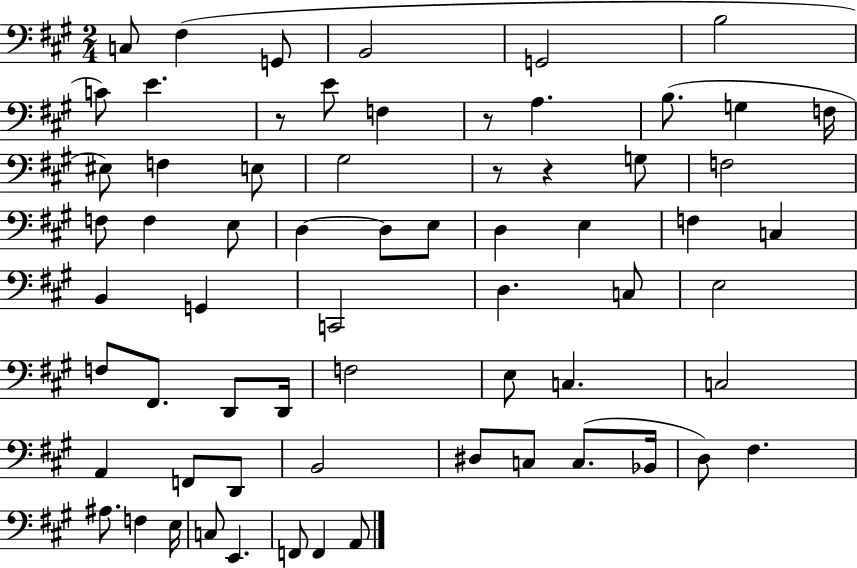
C3/e F#3/q G2/e B2/h G2/h B3/h C4/e E4/q. R/e E4/e F3/q R/e A3/q. B3/e. G3/q F3/s E#3/e F3/q E3/e G#3/h R/e R/q G3/e F3/h F3/e F3/q E3/e D3/q D3/e E3/e D3/q E3/q F3/q C3/q B2/q G2/q C2/h D3/q. C3/e E3/h F3/e F#2/e. D2/e D2/s F3/h E3/e C3/q. C3/h A2/q F2/e D2/e B2/h D#3/e C3/e C3/e. Bb2/s D3/e F#3/q. A#3/e. F3/q E3/s C3/e E2/q. F2/e F2/q A2/e